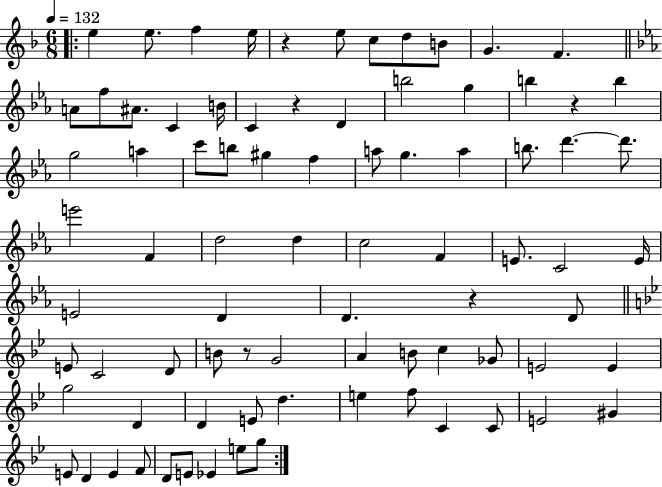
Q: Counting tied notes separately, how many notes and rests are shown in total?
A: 82